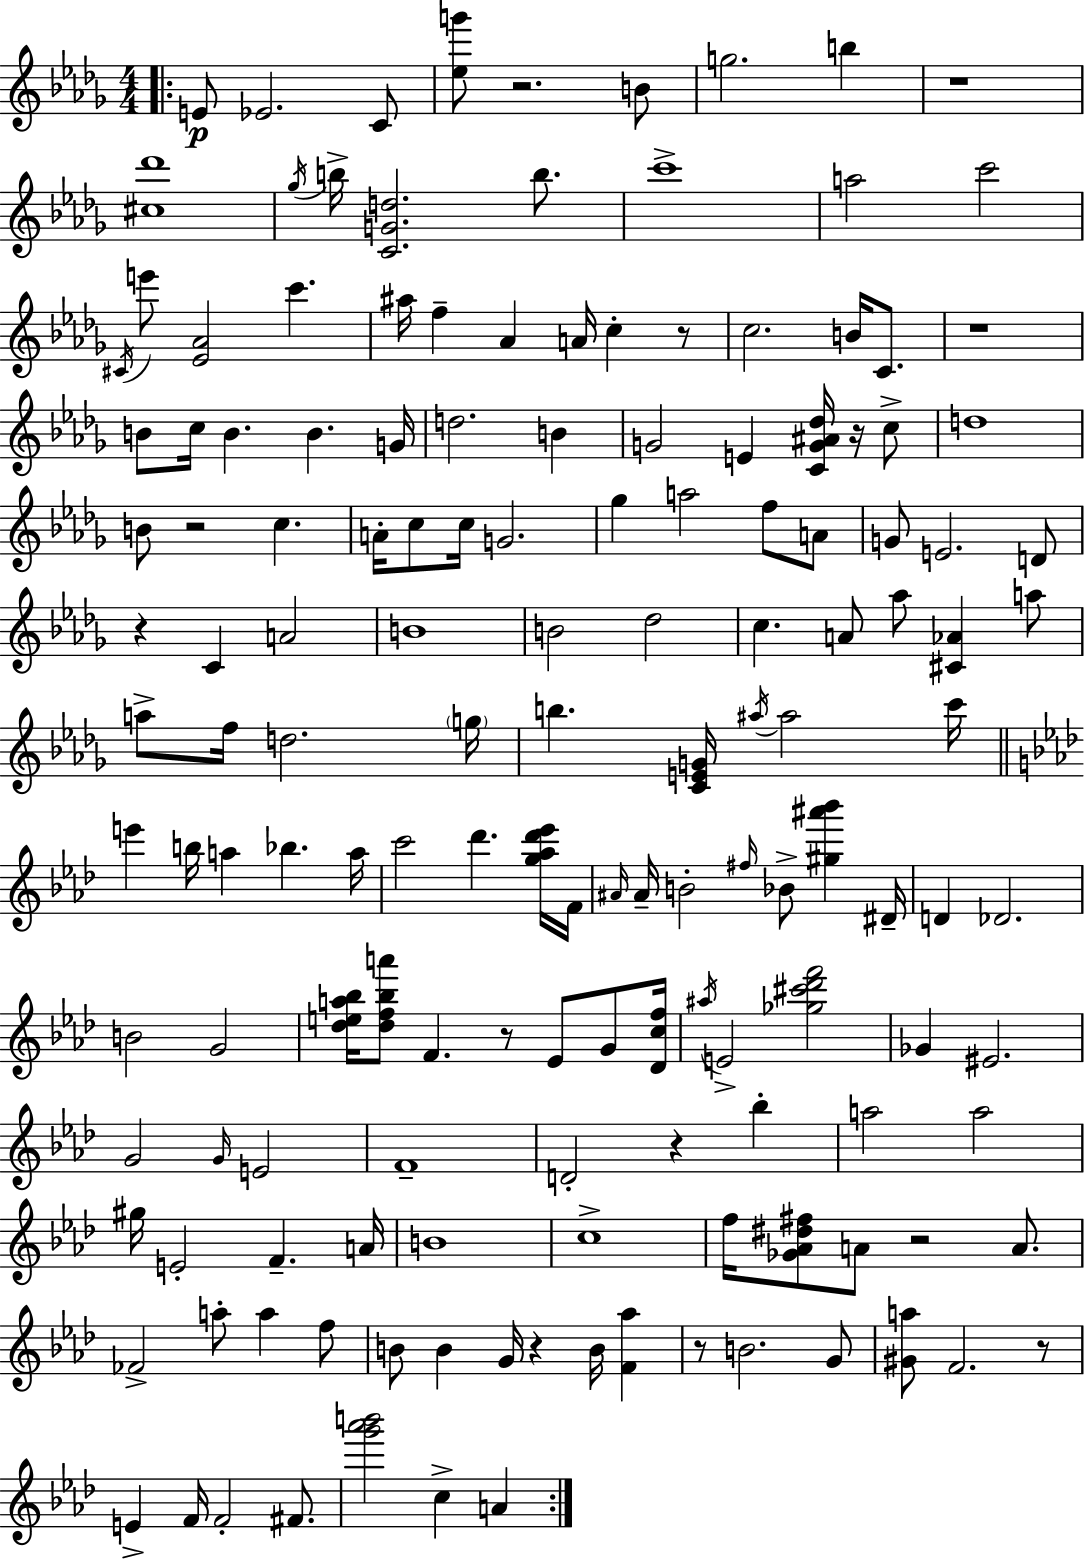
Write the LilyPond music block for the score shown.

{
  \clef treble
  \numericTimeSignature
  \time 4/4
  \key bes \minor
  \repeat volta 2 { \bar ".|:" e'8\p ees'2. c'8 | <ees'' g'''>8 r2. b'8 | g''2. b''4 | r1 | \break <cis'' des'''>1 | \acciaccatura { ges''16 } b''16-> <c' g' d''>2. b''8. | c'''1-> | a''2 c'''2 | \break \acciaccatura { cis'16 } e'''8 <ees' aes'>2 c'''4. | ais''16 f''4-- aes'4 a'16 c''4-. r8 | c''2. b'16 c'8. | r1 | \break b'8 c''16 b'4. b'4. g'16 | d''2. b'4 | g'2 e'4 <c' g' ais' des''>16 r16 c''8-> | d''1 | \break b'8 r2 c''4. | a'16-. c''8 c''16 g'2. | ges''4 a''2 f''8 a'8 | g'8 e'2. d'8 | \break r4 c'4 a'2 | b'1 | b'2 des''2 | c''4. a'8 aes''8 <cis' aes'>4 a''8 | \break a''8-> f''16 d''2. \parenthesize g''16 | b''4. <c' e' g'>16 \acciaccatura { ais''16 } ais''2 c'''16 | \bar "||" \break \key aes \major e'''4 b''16 a''4 bes''4. a''16 | c'''2 des'''4. <g'' aes'' des''' ees'''>16 f'16 | \grace { ais'16 } ais'16-- b'2-. \grace { fis''16 } bes'8-> <gis'' ais''' bes'''>4 dis'16-- | d'4 des'2. | \break b'2 g'2 | <des'' e'' a'' bes''>16 <des'' f'' bes'' a'''>8 f'4. r8 ees'8 g'8 <des' c'' f''>16 | \acciaccatura { ais''16 } e'2-> <ges'' cis''' des''' f'''>2 | ges'4 eis'2. | \break g'2 \grace { g'16 } e'2 | f'1-- | d'2-. r4 bes''4-. | a''2 a''2 | \break gis''16 e'2-. f'4.-- a'16 | b'1 | c''1-> | f''16 <ges' aes' dis'' fis''>8 a'8 r2 a'8. | \break fes'2-> a''8-. a''4 f''8 | b'8 b'4 g'16 r4 b'16 <f' aes''>4 | r8 b'2. g'8 | <gis' a''>8 f'2. r8 | \break e'4-> f'16 f'2-. fis'8. | <g''' aes''' b'''>2 c''4-> a'4 | }
}